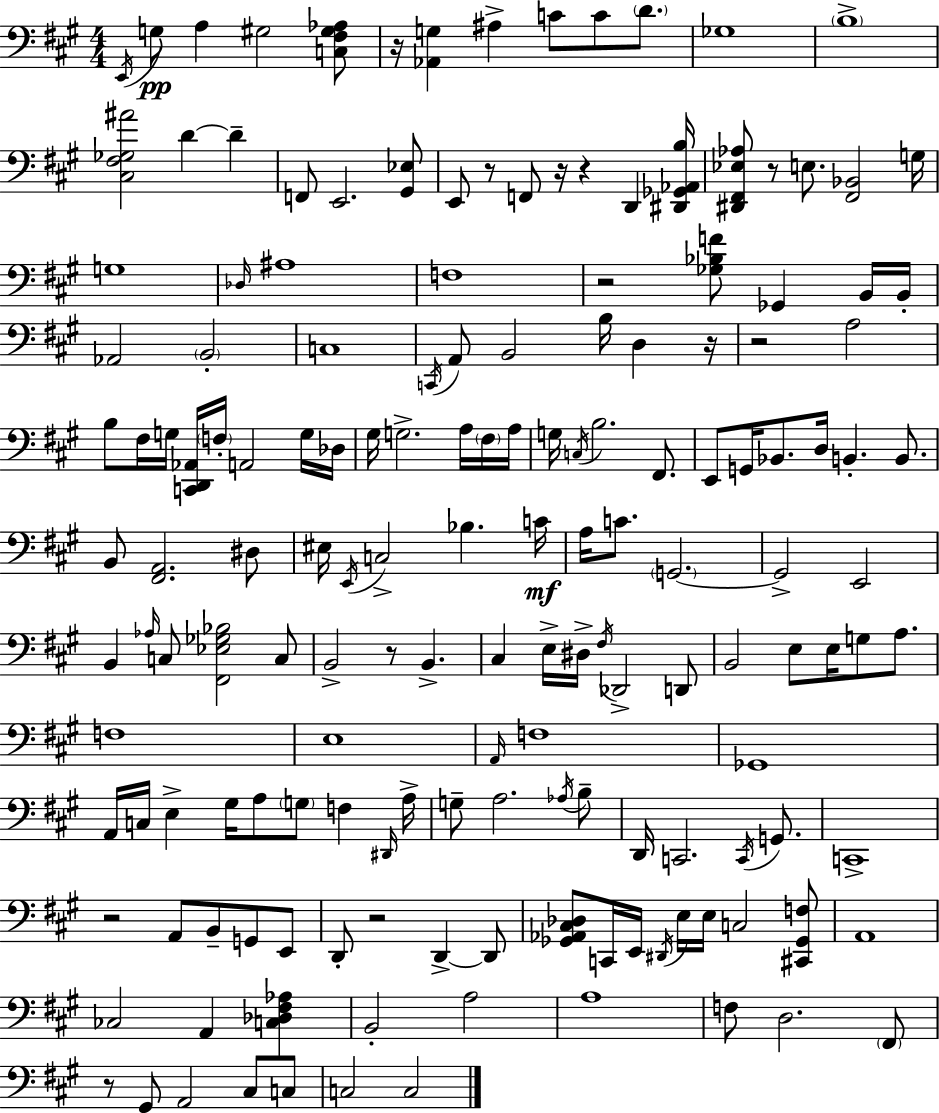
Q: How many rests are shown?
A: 12